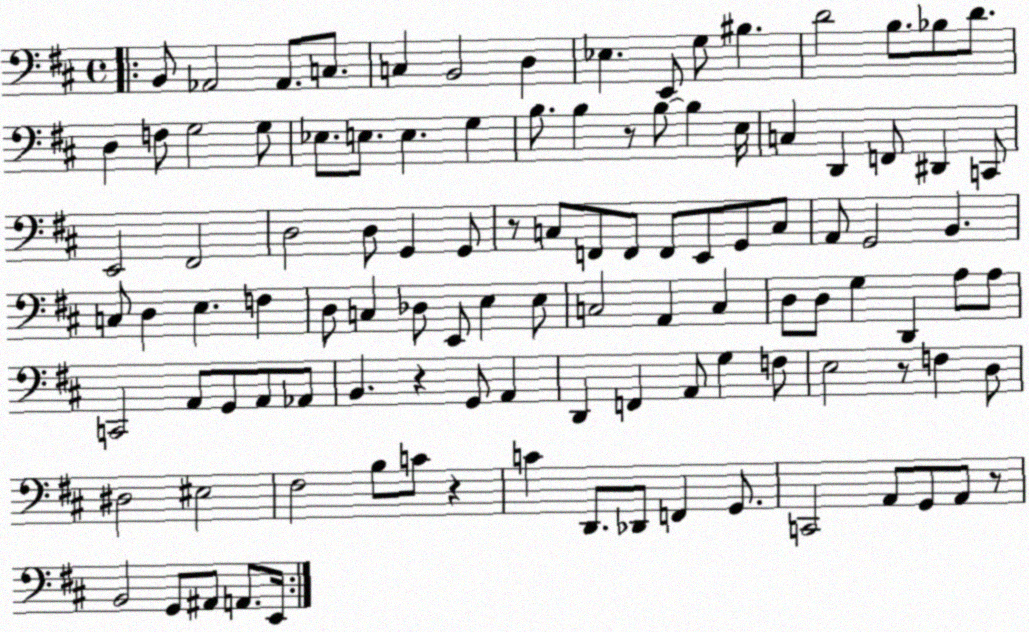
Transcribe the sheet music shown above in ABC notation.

X:1
T:
M:C
L:1/8
K:D clef=bass
|: B,, _A,,4 _A,,3/2 =C,3/2 | =C,2 B,,4 D,2 | _E,3 =E,, G, ^B,3 | D4 B,3/2 _B, D3/2 |
D,2 =F, G,4 G, | _E,3/2 =E,3/2 =E,3 G,2 | B,3/2 B,2 z B,- B,2 E,/2 | =C,2 D,,2 =F,, ^D,,2 =C,, |
E,,4 F,,4 | D,4 D, G,,2 G,, | z =C, =F,, =F,, =F,, E,, G,, =C, | A,, G,,4 B,,3 |
=C, D,2 E,3 =F,2 | D, =C,2 _D, E,, E,2 E, | =C,4 A,,2 =C,2 | D, D, G,2 D,,2 A, A, |
=C,,4 A,, G,, A,, _A,, | B,,3 z2 G,, A,,2 | D,,2 =F,,2 A,, G,2 =F, | E,4 z =F,2 D, |
^D,4 ^E,4 | F,4 B, =C z2 | =C2 D,,3/2 _D,, =F,,2 G,,3/2 | =C,,4 A,, G,, A,, z |
B,,4 G,, ^A,, =A,,3/2 E,,/2 :|